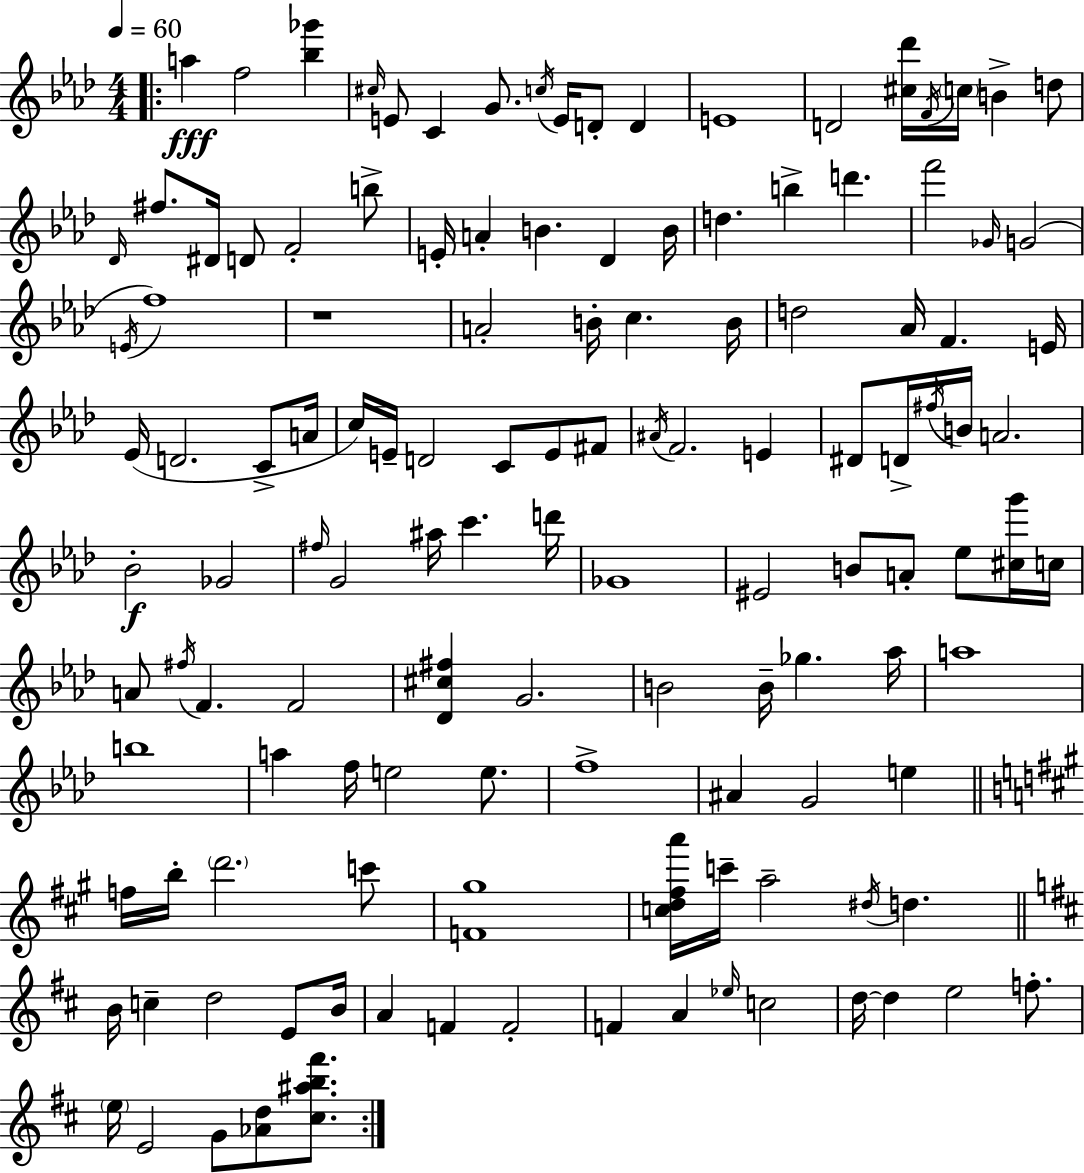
A5/q F5/h [Bb5,Gb6]/q {C#5/s} E4/e C4/q G4/e. {C5/s} E4/s D4/e D4/q E4/w D4/h [C#5,Db6]/s {F4/s} C5/s B4/q D5/e {Db4/s} F#5/e. D#4/s D4/e F4/h B5/e E4/s A4/q B4/q. Db4/q B4/s D5/q. B5/q D6/q. F6/h {Gb4/s} G4/h {E4/s} F5/w R/w A4/h B4/s C5/q. B4/s D5/h Ab4/s F4/q. E4/s Eb4/s D4/h. C4/e A4/s C5/s E4/s D4/h C4/e E4/e F#4/e {A#4/s} F4/h. E4/q D#4/e D4/s {F#5/s} B4/s A4/h. Bb4/h Gb4/h {F#5/s} G4/h A#5/s C6/q. D6/s Gb4/w E#4/h B4/e A4/e Eb5/e [C#5,G6]/s C5/s A4/e {F#5/s} F4/q. F4/h [Db4,C#5,F#5]/q G4/h. B4/h B4/s Gb5/q. Ab5/s A5/w B5/w A5/q F5/s E5/h E5/e. F5/w A#4/q G4/h E5/q F5/s B5/s D6/h. C6/e [F4,G#5]/w [C5,D5,F#5,A6]/s C6/s A5/h {D#5/s} D5/q. B4/s C5/q D5/h E4/e B4/s A4/q F4/q F4/h F4/q A4/q {Eb5/s} C5/h D5/s D5/q E5/h F5/e. E5/s E4/h G4/e [Ab4,D5]/e [C#5,A#5,B5,F#6]/e.